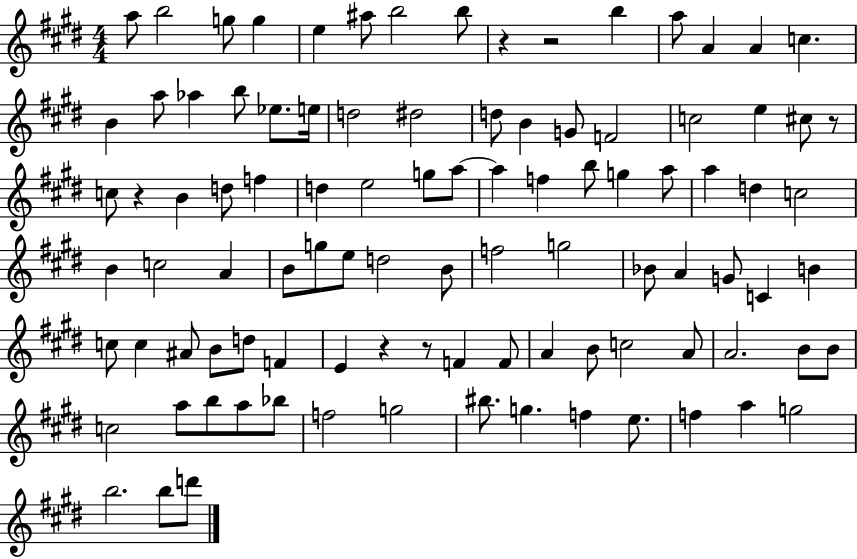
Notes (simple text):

A5/e B5/h G5/e G5/q E5/q A#5/e B5/h B5/e R/q R/h B5/q A5/e A4/q A4/q C5/q. B4/q A5/e Ab5/q B5/e Eb5/e. E5/s D5/h D#5/h D5/e B4/q G4/e F4/h C5/h E5/q C#5/e R/e C5/e R/q B4/q D5/e F5/q D5/q E5/h G5/e A5/e A5/q F5/q B5/e G5/q A5/e A5/q D5/q C5/h B4/q C5/h A4/q B4/e G5/e E5/e D5/h B4/e F5/h G5/h Bb4/e A4/q G4/e C4/q B4/q C5/e C5/q A#4/e B4/e D5/e F4/q E4/q R/q R/e F4/q F4/e A4/q B4/e C5/h A4/e A4/h. B4/e B4/e C5/h A5/e B5/e A5/e Bb5/e F5/h G5/h B#5/e. G5/q. F5/q E5/e. F5/q A5/q G5/h B5/h. B5/e D6/e